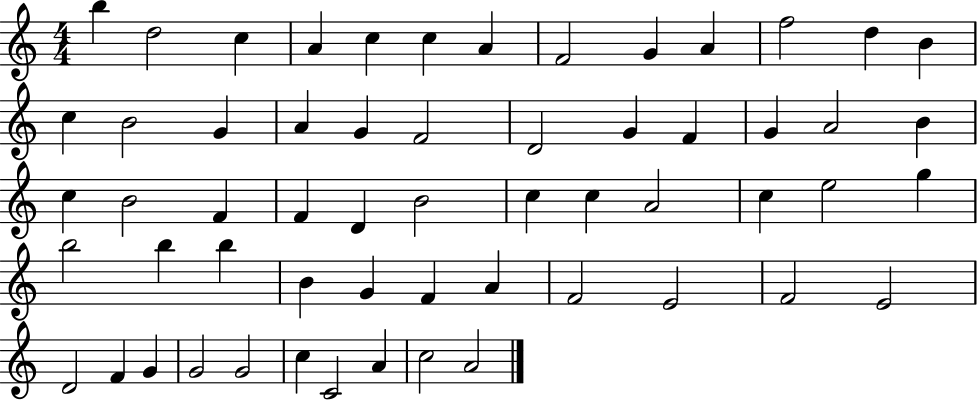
B5/q D5/h C5/q A4/q C5/q C5/q A4/q F4/h G4/q A4/q F5/h D5/q B4/q C5/q B4/h G4/q A4/q G4/q F4/h D4/h G4/q F4/q G4/q A4/h B4/q C5/q B4/h F4/q F4/q D4/q B4/h C5/q C5/q A4/h C5/q E5/h G5/q B5/h B5/q B5/q B4/q G4/q F4/q A4/q F4/h E4/h F4/h E4/h D4/h F4/q G4/q G4/h G4/h C5/q C4/h A4/q C5/h A4/h